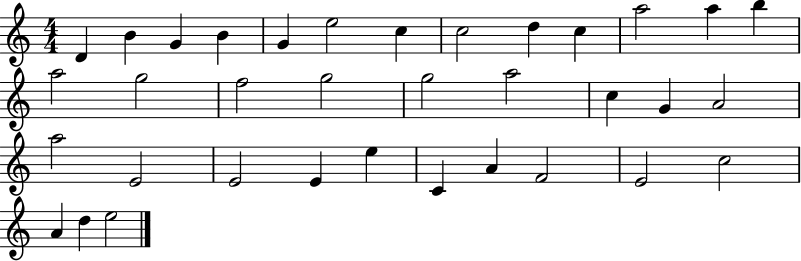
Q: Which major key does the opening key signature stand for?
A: C major